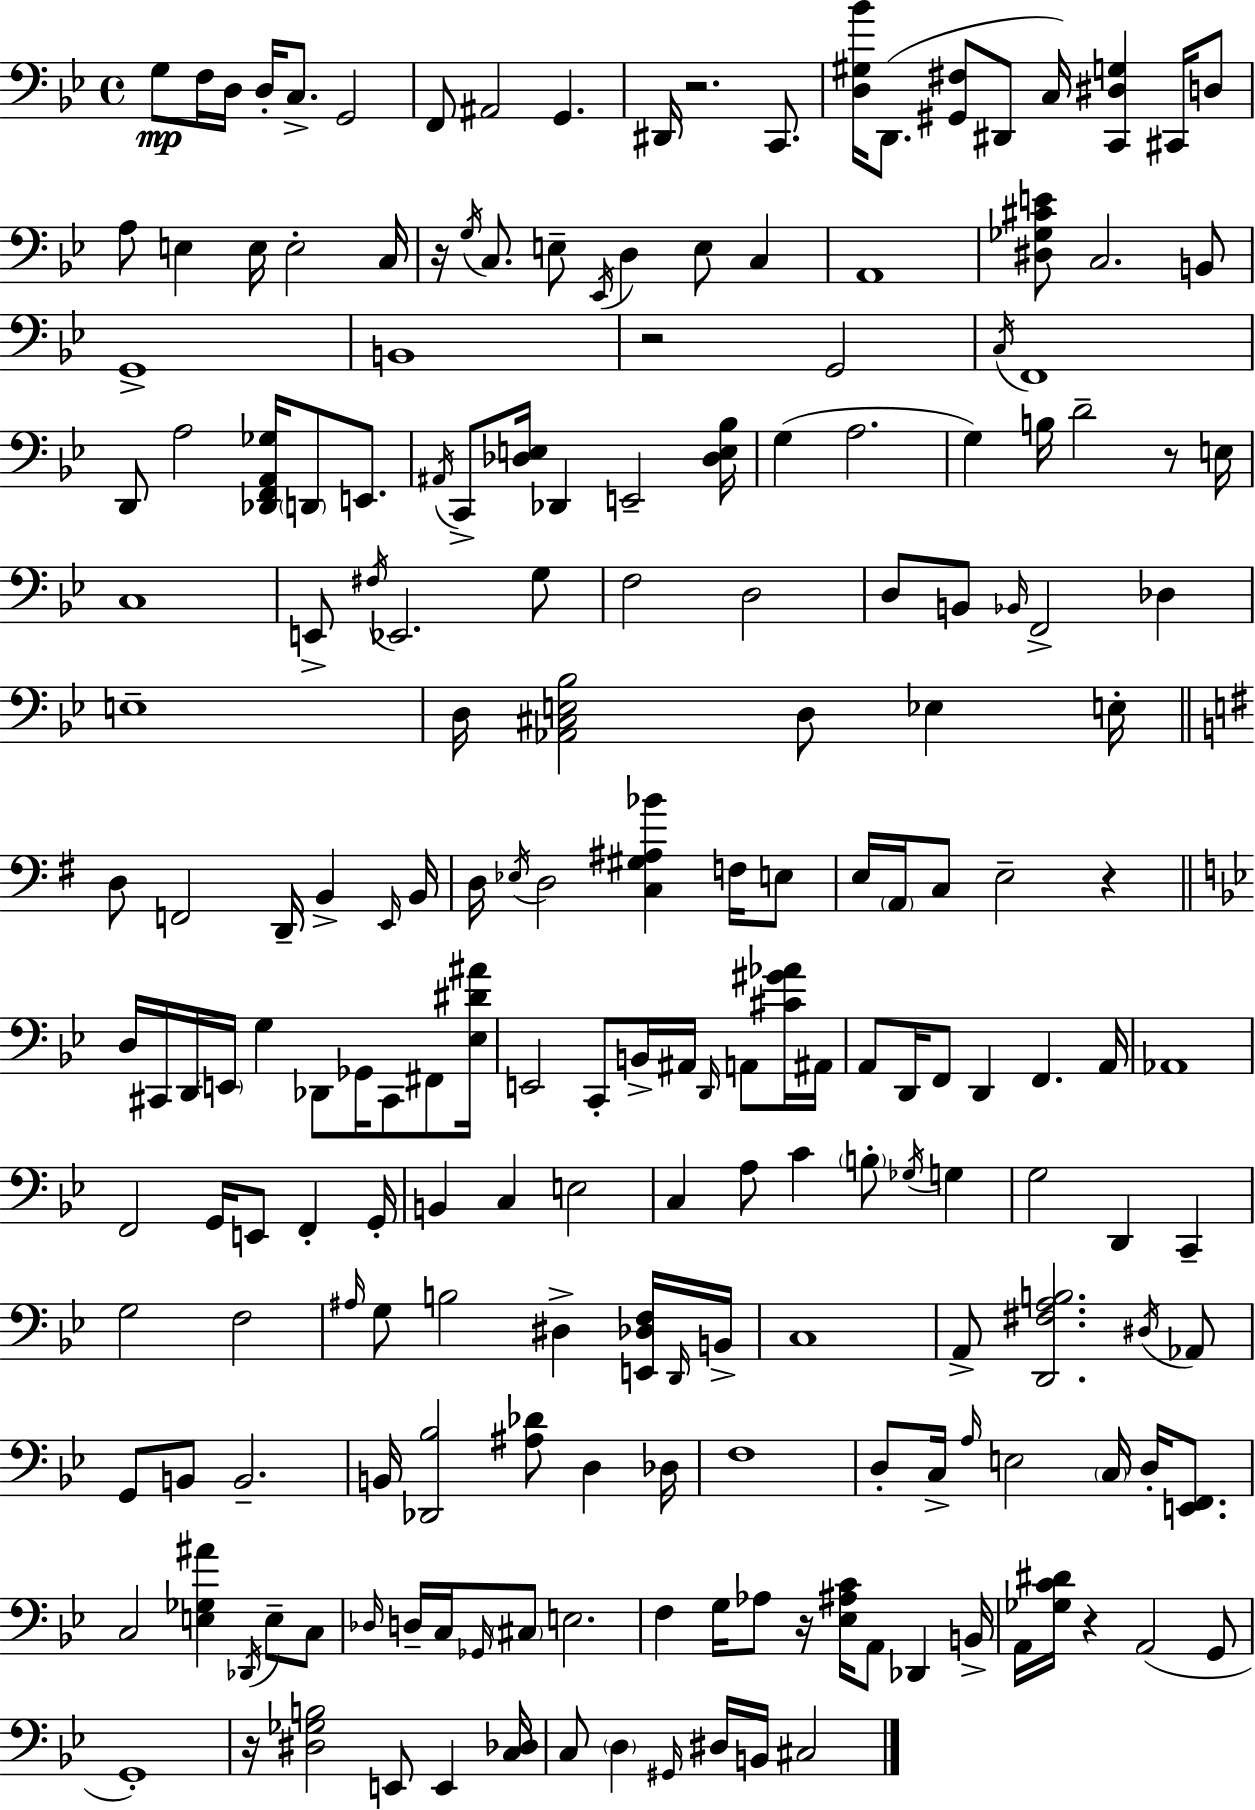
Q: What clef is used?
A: bass